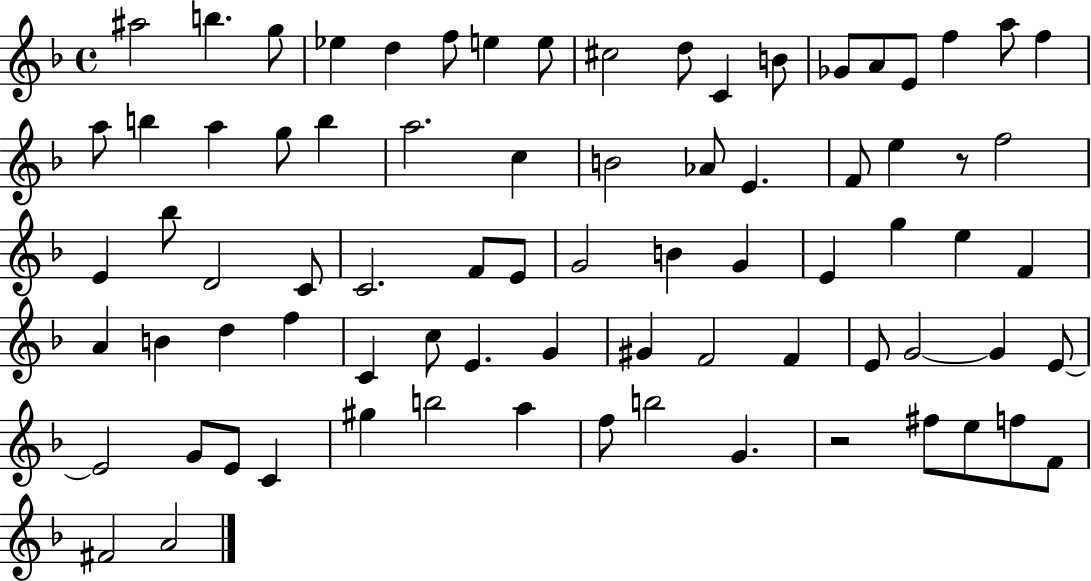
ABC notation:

X:1
T:
M:C
L:1/8
K:F
^a4 =b3 g | _e2 d2 f =e2 =e | ^c4 d =C2 =B | _G A E f2 a f2 |
a =b2 a2 g =b2 | a6 c2 | =B4 _A E3 | F e2 z f4 |
E2 b D4 C | C6 F E | G4 =B2 G2 | E2 g2 e2 F2 |
A2 =B2 d2 f2 | C2 c E3 G2 | ^G2 F4 F2 | E G4- G2 E- |
E4 G E C2 | ^g2 =b4 a2 | f =b4 G3 | z4 ^f e =f =F |
^F4 A4 |]